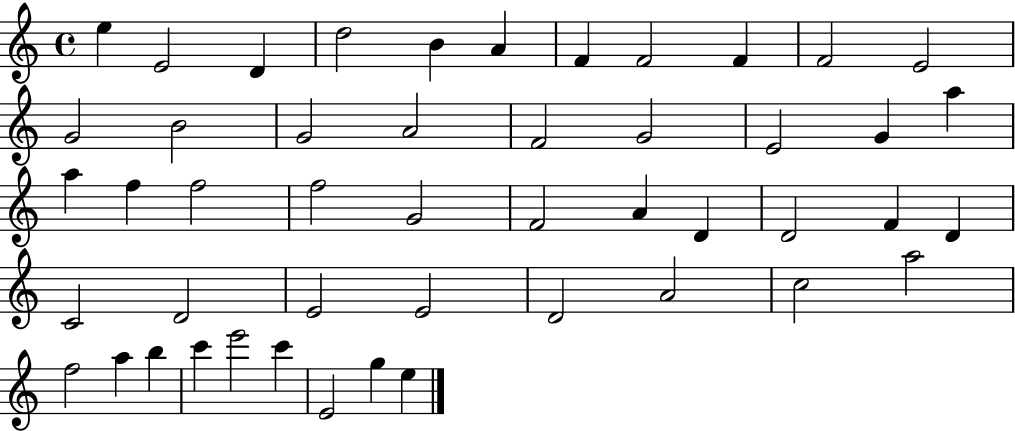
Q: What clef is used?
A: treble